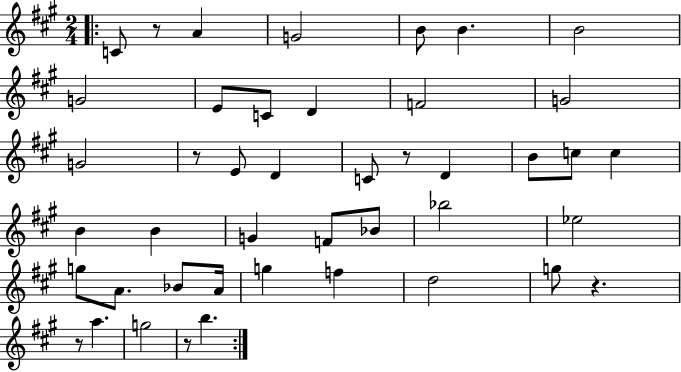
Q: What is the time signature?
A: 2/4